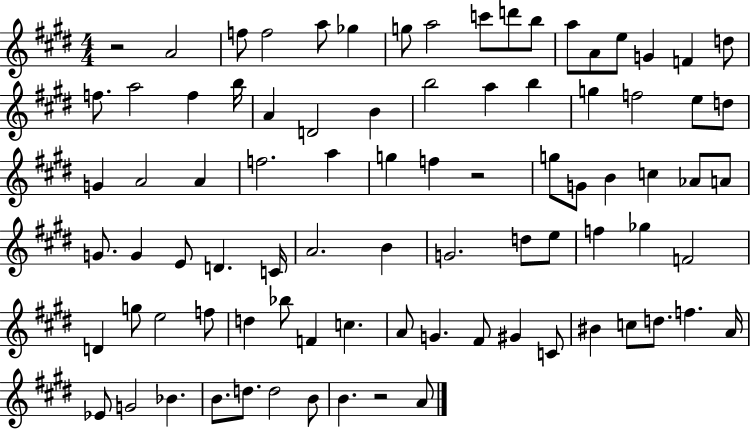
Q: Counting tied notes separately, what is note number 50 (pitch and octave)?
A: B4